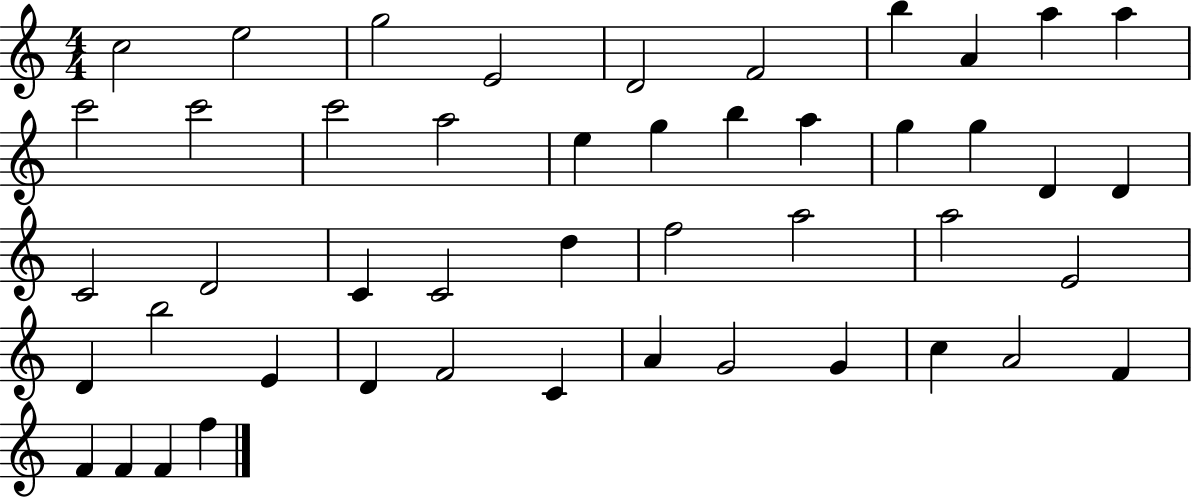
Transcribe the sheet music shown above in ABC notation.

X:1
T:
M:4/4
L:1/8
K:C
c4 e4 | g4 E4 | D4 F4 | b2 A2 a2 a2 |
c'4 c'4 | c'4 a4 | e2 g2 b2 a2 | g2 g2 D2 D2 |
C4 D4 | C2 C4 d2 | f4 a4 | a4 E4 |
D2 b4 E2 | D2 F4 C2 | A2 G4 G2 | c2 A4 F2 |
F2 F2 F2 f2 |]